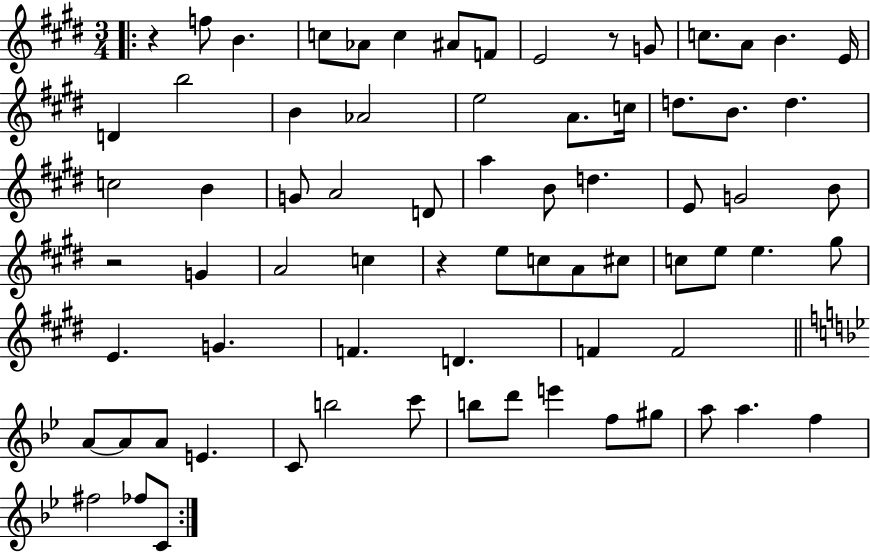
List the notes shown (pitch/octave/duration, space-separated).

R/q F5/e B4/q. C5/e Ab4/e C5/q A#4/e F4/e E4/h R/e G4/e C5/e. A4/e B4/q. E4/s D4/q B5/h B4/q Ab4/h E5/h A4/e. C5/s D5/e. B4/e. D5/q. C5/h B4/q G4/e A4/h D4/e A5/q B4/e D5/q. E4/e G4/h B4/e R/h G4/q A4/h C5/q R/q E5/e C5/e A4/e C#5/e C5/e E5/e E5/q. G#5/e E4/q. G4/q. F4/q. D4/q. F4/q F4/h A4/e A4/e A4/e E4/q. C4/e B5/h C6/e B5/e D6/e E6/q F5/e G#5/e A5/e A5/q. F5/q F#5/h Fb5/e C4/e